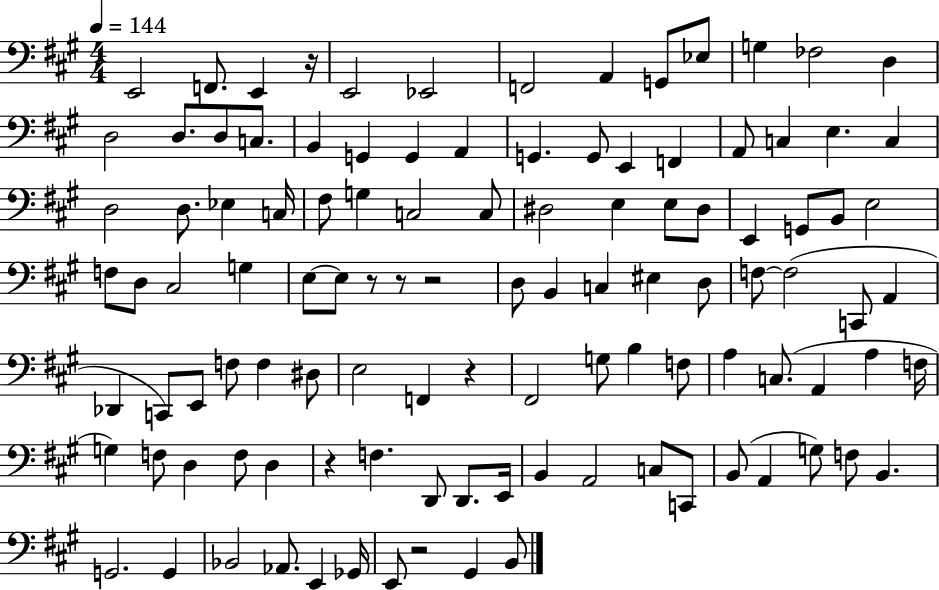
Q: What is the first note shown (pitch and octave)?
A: E2